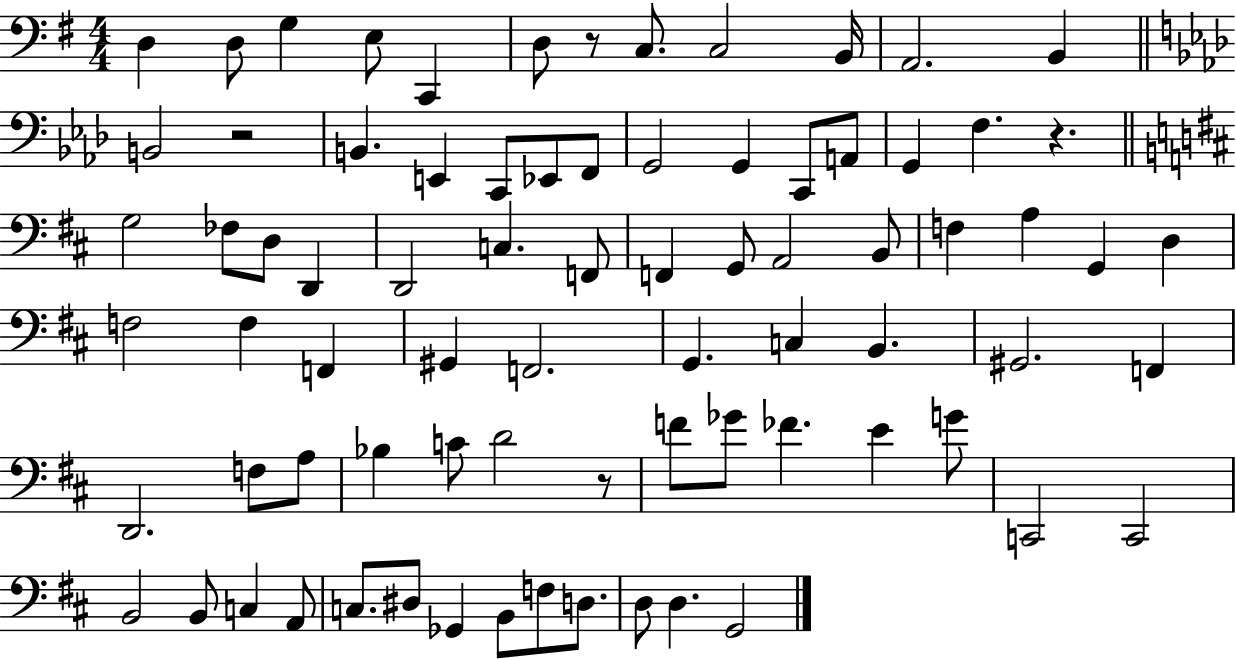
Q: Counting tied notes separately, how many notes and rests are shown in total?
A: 78